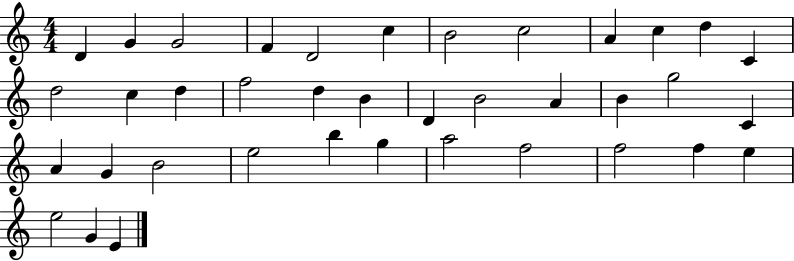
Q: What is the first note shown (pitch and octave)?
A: D4